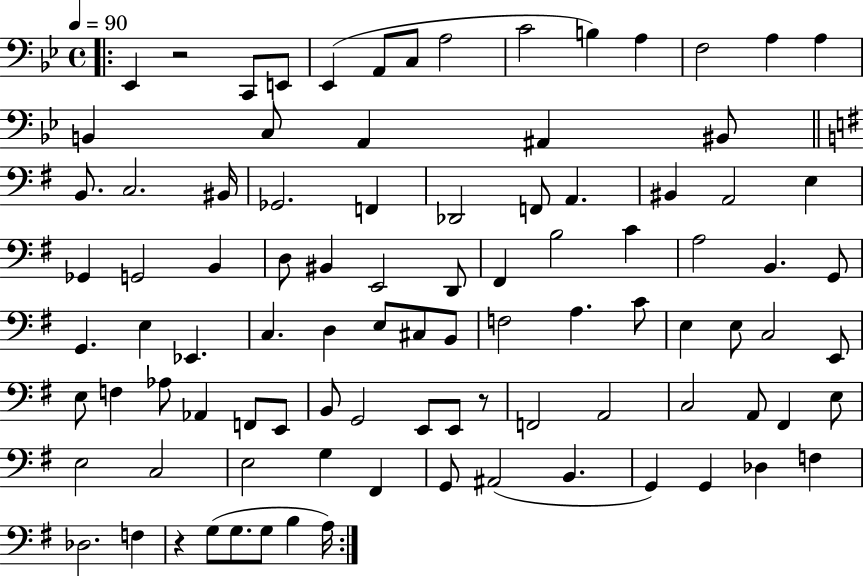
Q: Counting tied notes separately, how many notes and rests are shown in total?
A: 95